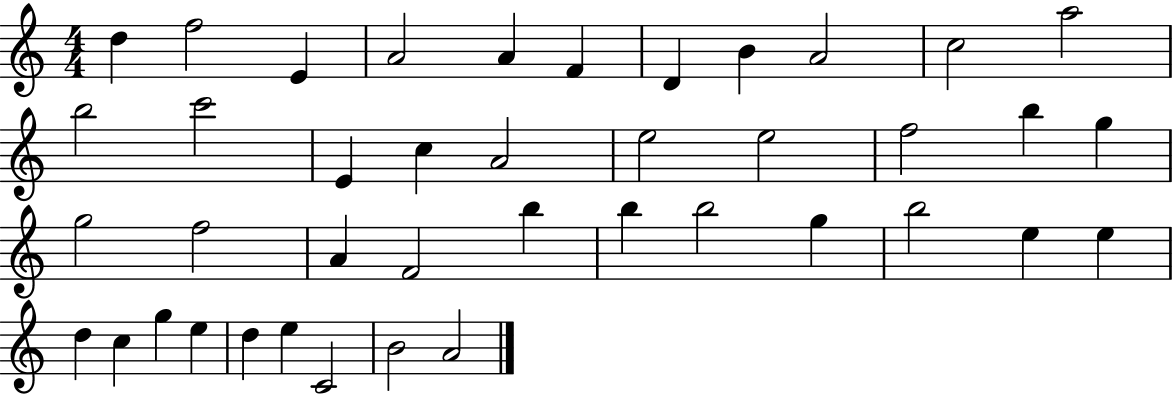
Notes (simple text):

D5/q F5/h E4/q A4/h A4/q F4/q D4/q B4/q A4/h C5/h A5/h B5/h C6/h E4/q C5/q A4/h E5/h E5/h F5/h B5/q G5/q G5/h F5/h A4/q F4/h B5/q B5/q B5/h G5/q B5/h E5/q E5/q D5/q C5/q G5/q E5/q D5/q E5/q C4/h B4/h A4/h